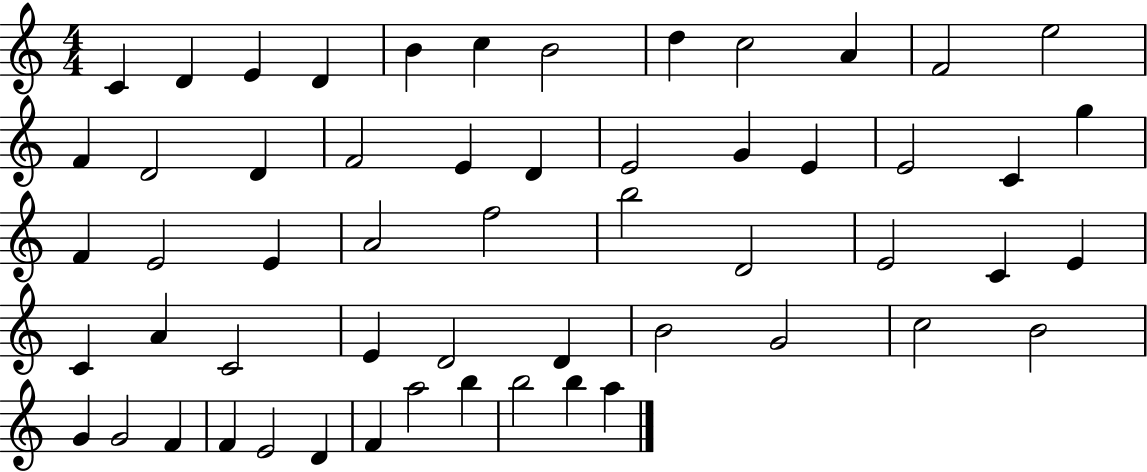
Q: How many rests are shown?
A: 0